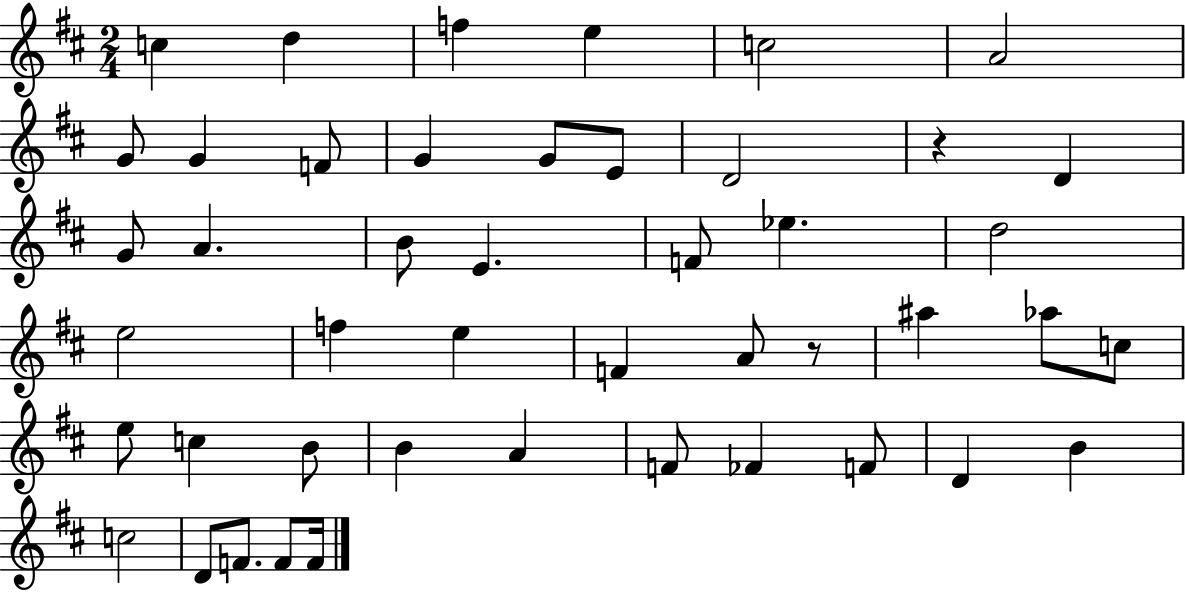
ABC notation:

X:1
T:
M:2/4
L:1/8
K:D
=c2 d2 | =f2 e2 | =c4 | A4 |
G G2 =F | G2 G E | D4 | z2 D2 |
G A3 | B E3 | =F _e3 | d4 |
e4 | =f2 e2 | =F2 A z | ^a2 _a =c |
e =c2 B | B2 A2 | =F _F2 =F | D2 B2 |
=c4 | D =F3/2 =F =F/2 |]